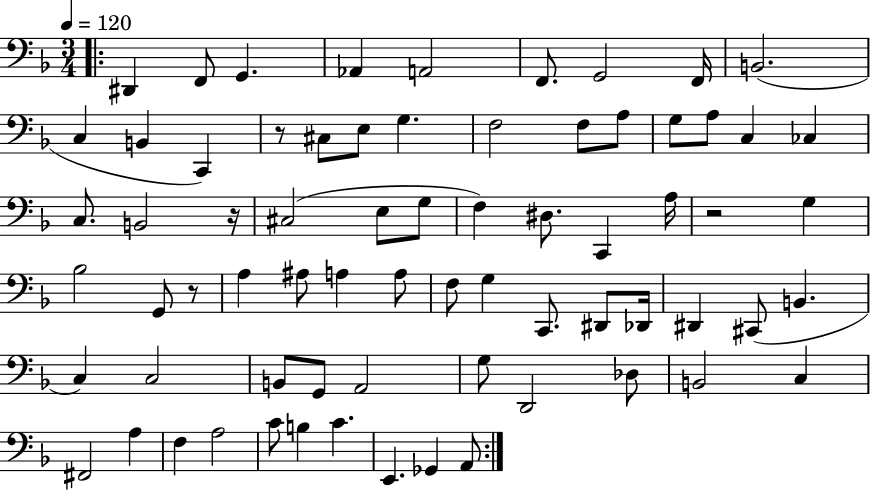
X:1
T:
M:3/4
L:1/8
Q:1/4=120
K:F clef=bass
|: ^D,,2 F,, G,,3 | _A,,2 =A,,4 | F,,3/2 G,,4 F,,/2 | (=B,,6 |
C,2 =B,,2 C,,2) | z ^C, E, G,3 | F,4 F, A, | G, A, C,2 _C,2 |
C,3/2 =B,,4 z/2 | (^C,4 E, G, | F,2) ^D,3/2 C,,2 A,/2 | z4 G,2 |
B,4 G,, z | A,2 ^A, =A,2 =A, | F, G,2 C,,3/2 ^D,, _D,,/2 | ^D,,2 (^C,, =B,,3 |
C,2) C,4 | =B,, G,, A,,4 | G, D,,4 _D, | =B,,4 C,2 |
^F,,4 A,2 | F,2 A,4 | C =B,2 C3 | E,,3 _G,,2 A,, :|